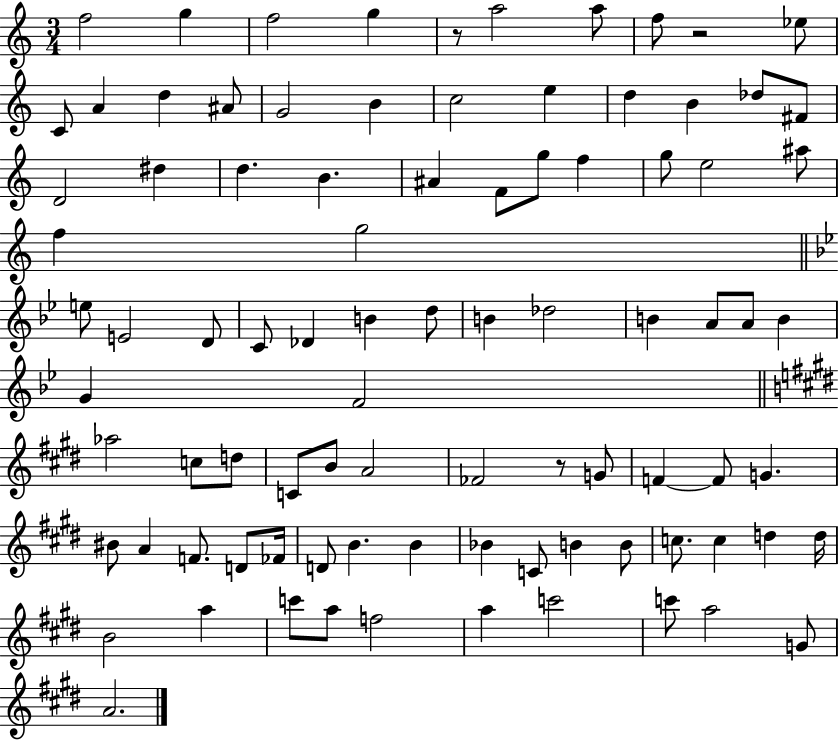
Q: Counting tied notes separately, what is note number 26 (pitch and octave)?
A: F4